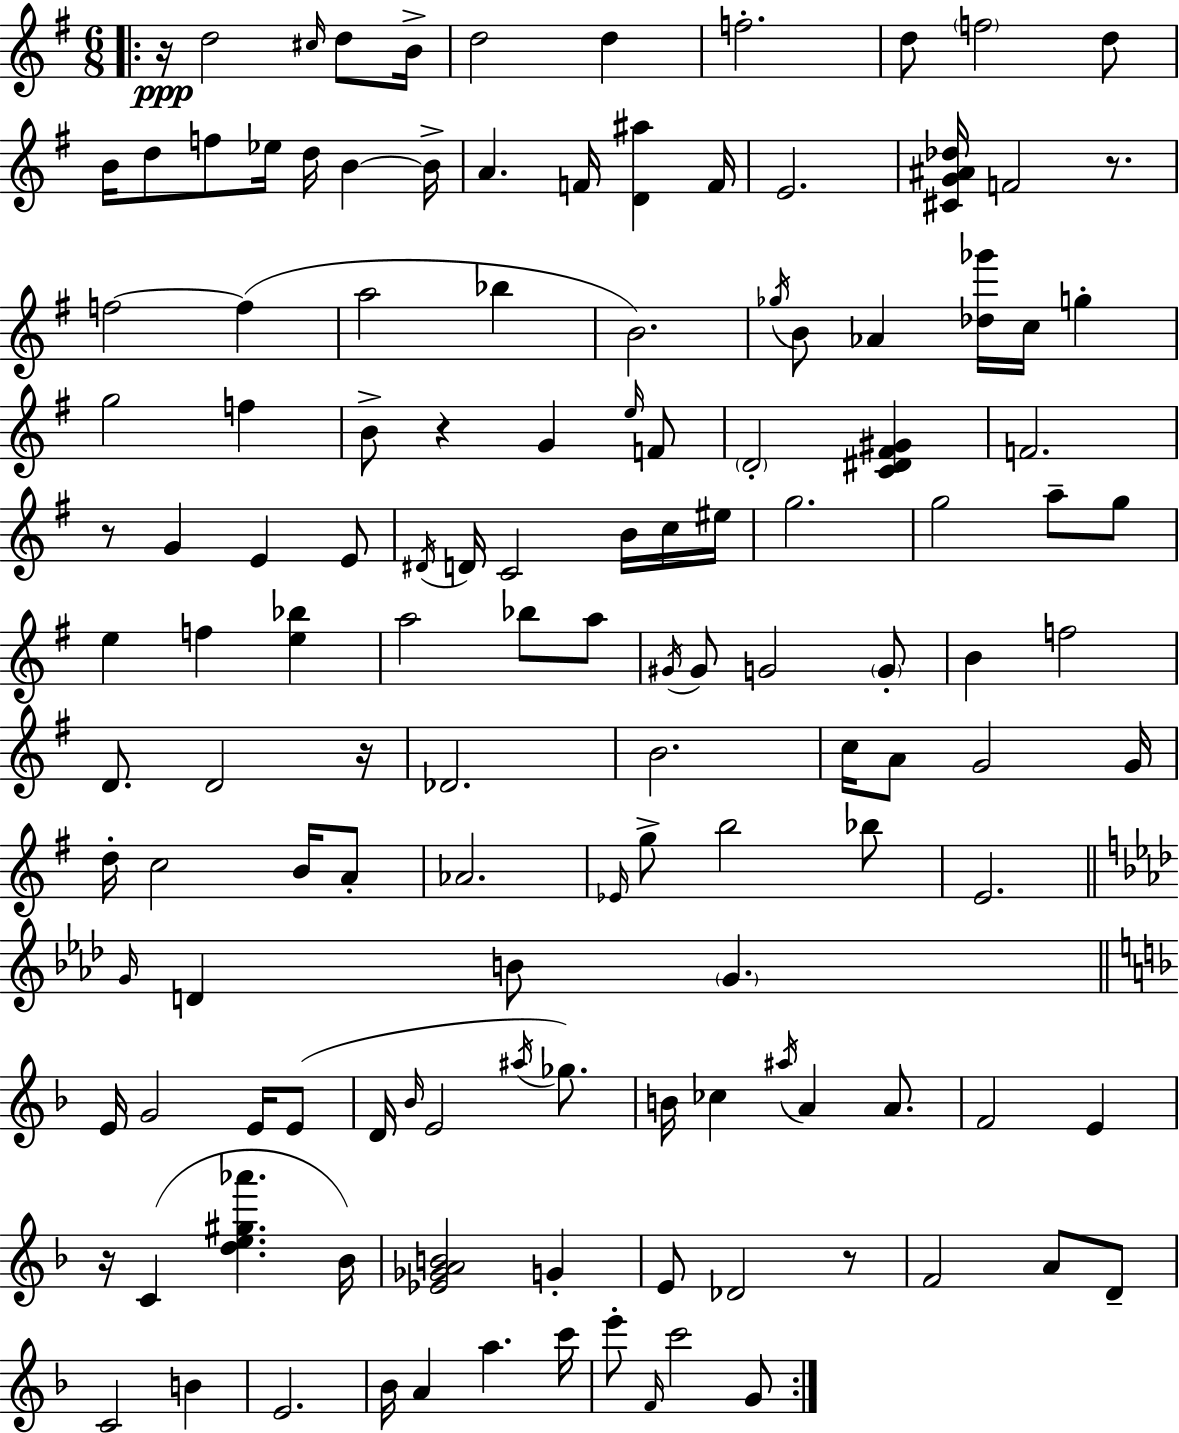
{
  \clef treble
  \numericTimeSignature
  \time 6/8
  \key g \major
  \repeat volta 2 { \bar ".|:" r16\ppp d''2 \grace { cis''16 } d''8 b'16-> | d''2 d''4 | f''2.-. | d''8 \parenthesize f''2 d''8 | \break b'16 d''8 f''8 ees''16 d''16 b'4~ b'16-> | a'4. f'16 <d' ais''>4 f'16 | e'2. | <cis' g' ais' des''>16 f'2 r8. | \break f''2~ f''4( | a''2 bes''4 | b'2.) | \acciaccatura { ges''16 } b'8 aes'4 <des'' ges'''>16 c''16 g''4-. | \break g''2 f''4 | b'8-> r4 g'4 \grace { e''16 } f'8 | \parenthesize d'2-. <c' dis' fis' gis'>4 | f'2. | \break r8 g'4 e'4 e'8 | \acciaccatura { dis'16 } d'16 c'2 b'16 c''16 eis''16 | g''2. | g''2 a''8-- g''8 | \break e''4 f''4 <e'' bes''>4 | a''2 bes''8 a''8 | \acciaccatura { gis'16 } gis'8 g'2 \parenthesize g'8-. | b'4 f''2 | \break d'8. d'2 r16 | des'2. | b'2. | c''16 a'8 g'2 g'16 | \break d''16-. c''2 b'16 a'8-. | aes'2. | \grace { ees'16 } g''8-> b''2 bes''8 | e'2. | \break \bar "||" \break \key aes \major \grace { g'16 } d'4 b'8 \parenthesize g'4. | \bar "||" \break \key d \minor e'16 g'2 e'16 e'8( | d'16 \grace { bes'16 } e'2 \acciaccatura { ais''16 }) ges''8. | b'16 ces''4 \acciaccatura { ais''16 } a'4 a'8. | f'2 e'4 | \break r16 c'4( <d'' e'' gis'' aes'''>4. bes'16) | <ees' ges' a' b'>2 g'4-. | e'8 des'2 r8 | f'2 a'8 d'8-- | \break c'2 b'4 | e'2. | bes'16 a'4 a''4. c'''16 | e'''8-. \grace { f'16 } c'''2 g'8 | \break }
}